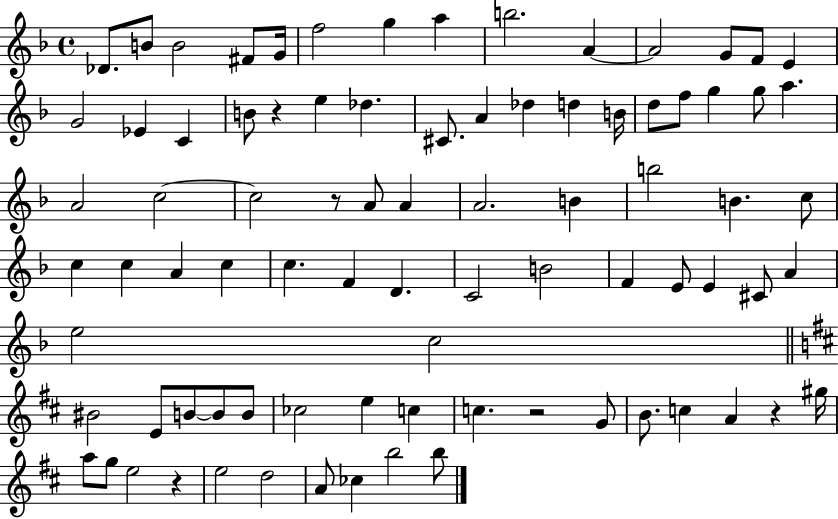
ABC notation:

X:1
T:
M:C
L:1/8
K:F
_D3/2 =B =B4 ^F G/2 | f4 g2 a2 | =b6 A2- | A4 G F E2 |
G4 _E2 C2 | =B z2 e2 _d3 | ^C3/2 A2 _d2 =d2 =B/2 | d f g2 g a3 |
A4 c4- | c4 z A A2 | A6 =B2 | =b4 =B3 c |
c2 c2 A2 c2 | c3 F2 D3 | C4 =B4 | F2 E E2 ^C A2 |
e4 c4 ||
K:D
^B4 E =B- =B =B | _c4 e2 =c2 | =c3 z4 G | B3/2 =c2 A2 z2 ^g/2 |
a g e4 z2 | e4 d4 | A _c2 b4 b |]